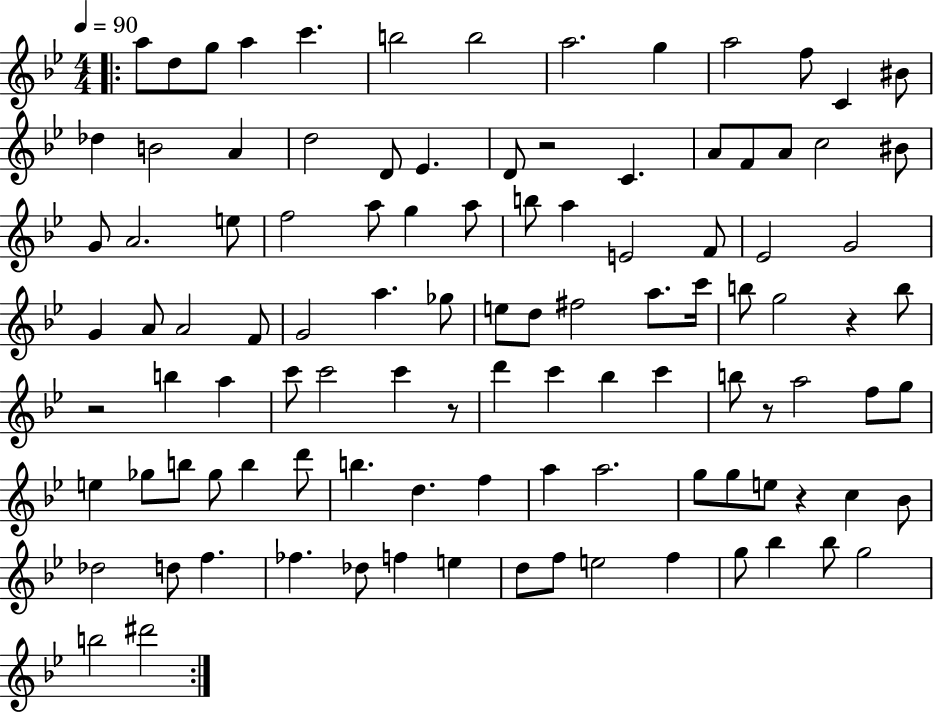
A5/e D5/e G5/e A5/q C6/q. B5/h B5/h A5/h. G5/q A5/h F5/e C4/q B#4/e Db5/q B4/h A4/q D5/h D4/e Eb4/q. D4/e R/h C4/q. A4/e F4/e A4/e C5/h B#4/e G4/e A4/h. E5/e F5/h A5/e G5/q A5/e B5/e A5/q E4/h F4/e Eb4/h G4/h G4/q A4/e A4/h F4/e G4/h A5/q. Gb5/e E5/e D5/e F#5/h A5/e. C6/s B5/e G5/h R/q B5/e R/h B5/q A5/q C6/e C6/h C6/q R/e D6/q C6/q Bb5/q C6/q B5/e R/e A5/h F5/e G5/e E5/q Gb5/e B5/e Gb5/e B5/q D6/e B5/q. D5/q. F5/q A5/q A5/h. G5/e G5/e E5/e R/q C5/q Bb4/e Db5/h D5/e F5/q. Fb5/q. Db5/e F5/q E5/q D5/e F5/e E5/h F5/q G5/e Bb5/q Bb5/e G5/h B5/h D#6/h